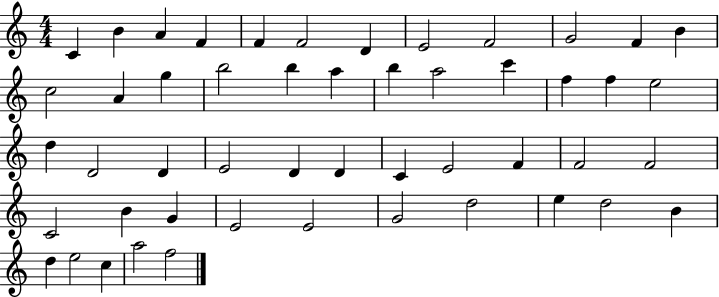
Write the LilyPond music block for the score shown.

{
  \clef treble
  \numericTimeSignature
  \time 4/4
  \key c \major
  c'4 b'4 a'4 f'4 | f'4 f'2 d'4 | e'2 f'2 | g'2 f'4 b'4 | \break c''2 a'4 g''4 | b''2 b''4 a''4 | b''4 a''2 c'''4 | f''4 f''4 e''2 | \break d''4 d'2 d'4 | e'2 d'4 d'4 | c'4 e'2 f'4 | f'2 f'2 | \break c'2 b'4 g'4 | e'2 e'2 | g'2 d''2 | e''4 d''2 b'4 | \break d''4 e''2 c''4 | a''2 f''2 | \bar "|."
}